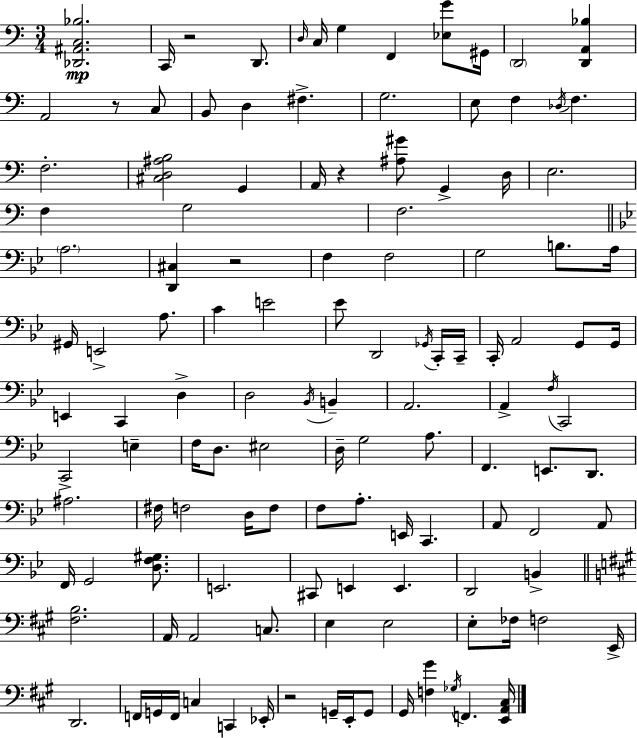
{
  \clef bass
  \numericTimeSignature
  \time 3/4
  \key c \major
  <des, ais, c bes>2.\mp | c,16 r2 d,8. | \grace { d16 } c16 g4 f,4 <ees g'>8 gis,16 | \parenthesize d,2 <d, a, bes>4 | \break a,2 r8 c8 | b,8 d4 fis4.-> | g2. | e8 f4 \acciaccatura { des16 } f4. | \break f2.-. | <cis d ais b>2 g,4 | a,16 r4 <ais gis'>8 g,4-> d16 | e2. | \break f4 g2 | f2. | \bar "||" \break \key bes \major \parenthesize a2. | <d, cis>4 r2 | f4 f2 | g2 b8. a16 | \break gis,16 e,2-> a8. | c'4 e'2 | ees'8 d,2 \acciaccatura { ges,16 } c,16-. c,16-- | c,16-. a,2 g,8 g,16 | \break e,4 c,4 d4-> | d2 \acciaccatura { bes,16 } b,4-- | a,2. | a,4-> \acciaccatura { f16 } c,2 | \break c,2-> e4-- | f16 d8. eis2 | d16-- g2 a8. | f,4. e,8. d,8. | \break ais2. | fis16 f2 d16 f8 | f8 a8.-. e,16 c,4. | a,8 f,2 a,8 | \break f,16 g,2 <d f gis>8. | e,2. | cis,8 e,4 e,4. | d,2 b,4-> | \break \bar "||" \break \key a \major <fis b>2. | a,16 a,2 c8. | e4 e2 | e8-. fes16 f2 e,16-> | \break d,2. | f,16 g,16 f,16 c4 c,4 ees,16-. | r2 g,16-- e,16-. g,8 | gis,16 <f gis'>4 \acciaccatura { ges16 } f,4. <e, a, cis>16 | \break \bar "|."
}